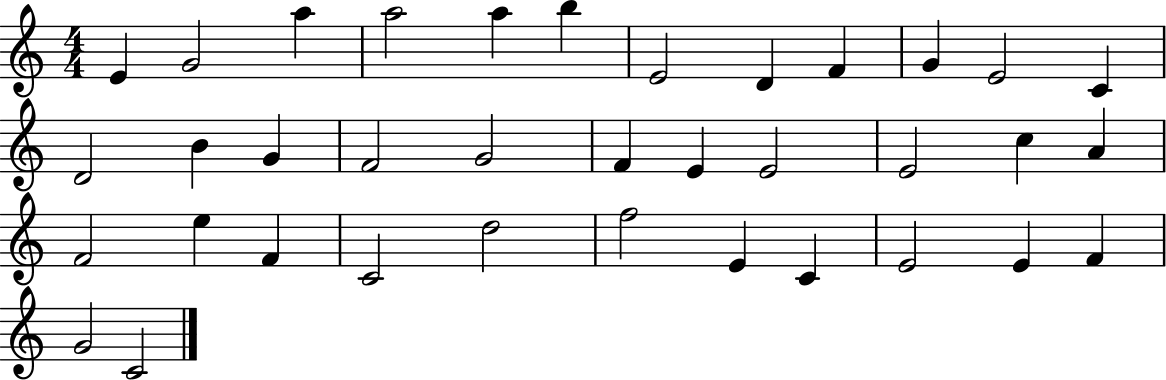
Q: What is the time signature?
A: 4/4